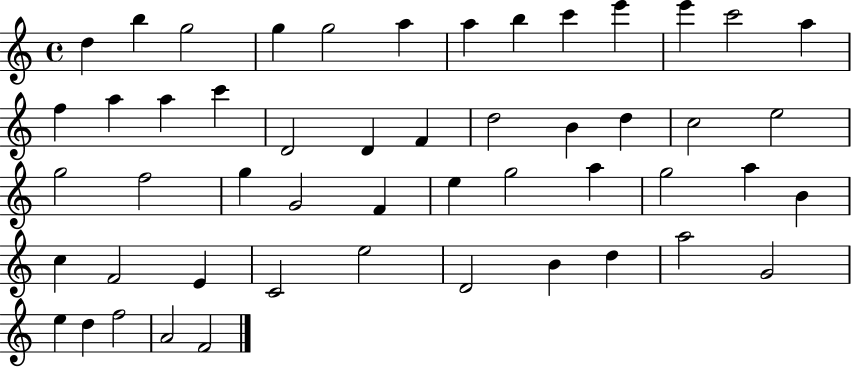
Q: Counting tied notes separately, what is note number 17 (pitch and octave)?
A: C6